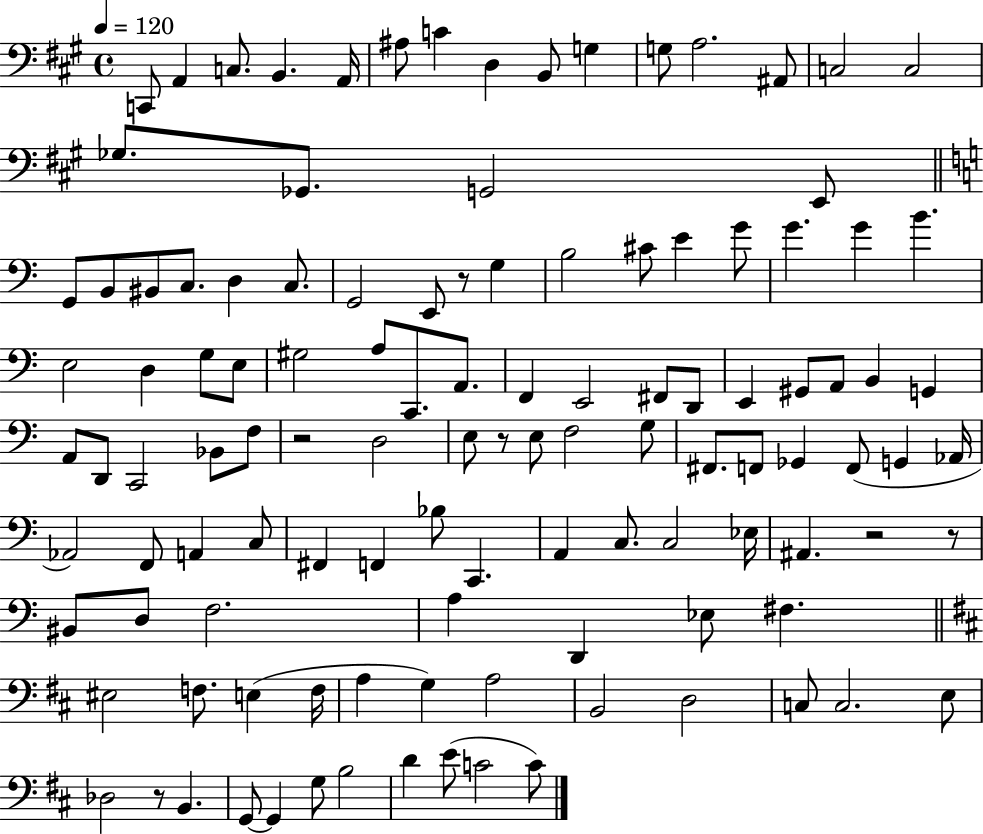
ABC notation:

X:1
T:
M:C
L:1/8
Q:1/4=120
K:A clef=bass
=C,, A,,2 =C,3/2 B,,3 A,,/2 | ^A, =C2 D,2 B,, =G,2 | =G, A,6 ^A,, | =C,4 =C,4 |
_G,3/2 _G,,3/2 =G,,4 E,, ||
K:C clef=bass
G,, B,, ^B,, C,3/2 D,2 C,3/2 | G,,4 E,, z G,2 | B,4 ^C E2 G | G3 G2 B3 |
E,4 D,2 G, E, | ^G,4 A, C,,3/2 A,,3/2 | F,,2 E,,4 ^F,, D,, | E,,2 ^G,, A,, B,,2 =G,,2 |
A,, D,, C,,4 _B,, F, | z4 D,4 | E, z E, F,4 G, | ^F,,3/2 =F,, _G,,2 (=F,, =G,,2 _A,,/2 |
_A,,4) F,, =A,,2 C, | ^F,,2 =F,,2 _B, C,,3 | A,,2 C,3/2 C,4 _E,/2 | ^A,,3 z4 z |
^B,, D, F,6 | A,2 D,,2 _E, ^F,3 ||
K:Bm clef=bass
^E,4 =F,3/2 (=E,2 =F,/2 | A,2 G,2) A,4 | B,,4 D,4 | =C, =C,6 E, |
_D,4 z B,,3 | G,,- G,,2 G, B,4 | D2 (E =C4 =C) |]